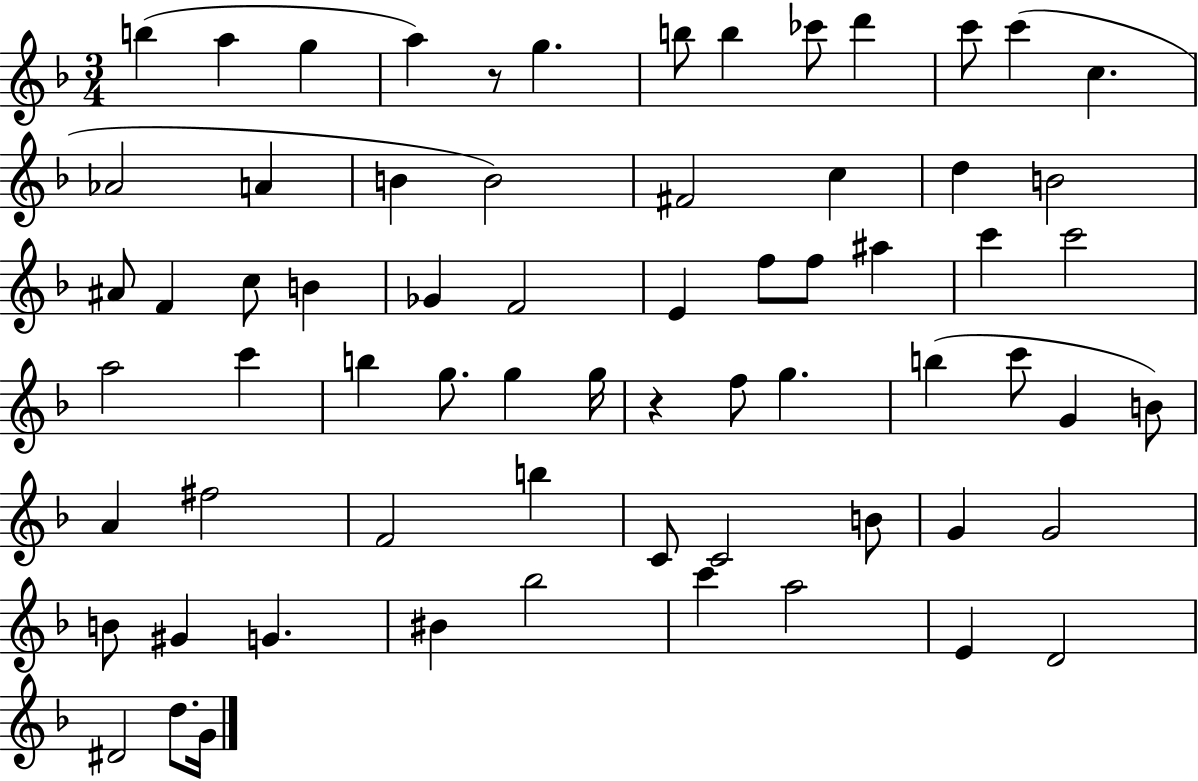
{
  \clef treble
  \numericTimeSignature
  \time 3/4
  \key f \major
  b''4( a''4 g''4 | a''4) r8 g''4. | b''8 b''4 ces'''8 d'''4 | c'''8 c'''4( c''4. | \break aes'2 a'4 | b'4 b'2) | fis'2 c''4 | d''4 b'2 | \break ais'8 f'4 c''8 b'4 | ges'4 f'2 | e'4 f''8 f''8 ais''4 | c'''4 c'''2 | \break a''2 c'''4 | b''4 g''8. g''4 g''16 | r4 f''8 g''4. | b''4( c'''8 g'4 b'8) | \break a'4 fis''2 | f'2 b''4 | c'8 c'2 b'8 | g'4 g'2 | \break b'8 gis'4 g'4. | bis'4 bes''2 | c'''4 a''2 | e'4 d'2 | \break dis'2 d''8. g'16 | \bar "|."
}